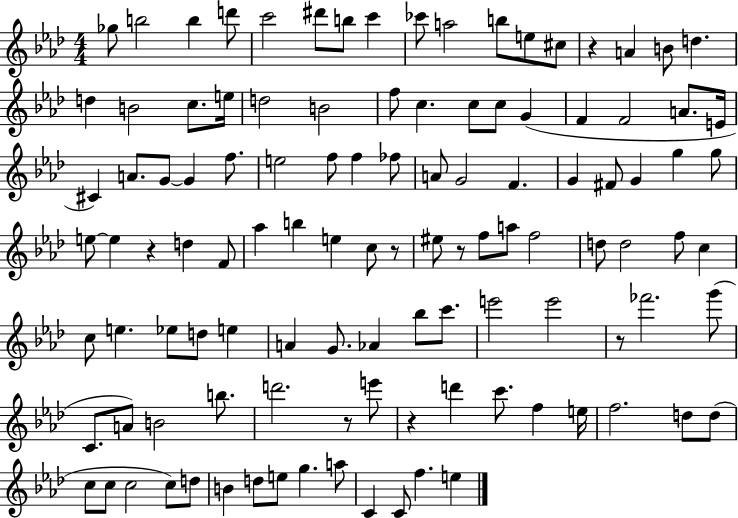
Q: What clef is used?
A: treble